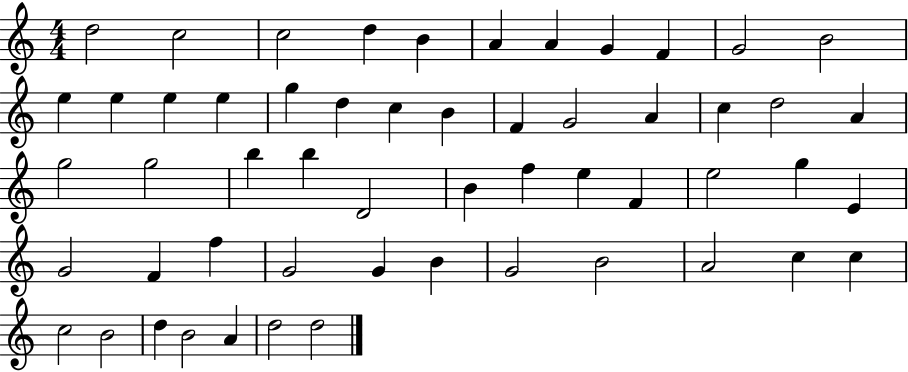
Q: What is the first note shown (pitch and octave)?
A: D5